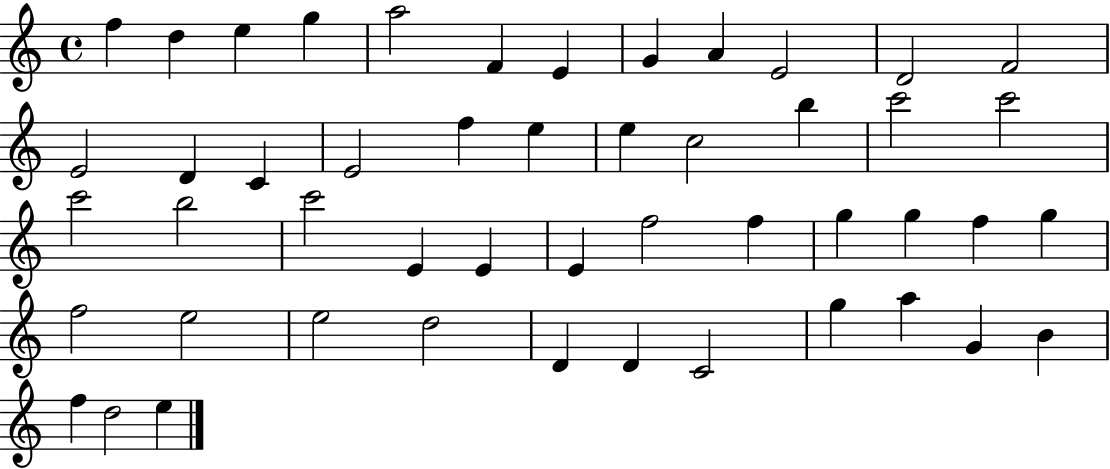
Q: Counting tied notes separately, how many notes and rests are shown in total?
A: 49